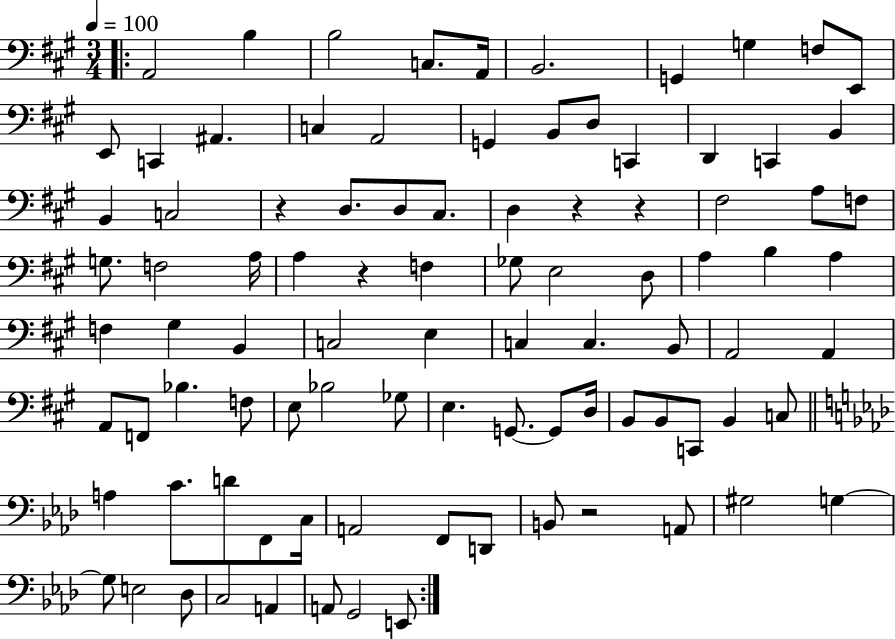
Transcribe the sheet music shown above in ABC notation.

X:1
T:
M:3/4
L:1/8
Q:1/4=100
K:A clef=bass
|: A,,4 B,2 | B,4 =C,3/2 A,,/2 | B,,6 | =G,,2 =G,2 =F, E,, |
E,, =C,,2 ^A,,3 | =C,2 A,,4 | =G,,2 B,, D, =C,,2 | D,,2 =C,,2 B,,2 |
B,,2 =C,4 | z2 D,3/2 D, C,3/2 | D,2 z2 z2 | F,4 A, =F, |
=G,3/2 =F,4 A,/2 | A,2 z2 =F,2 | _G, E,4 D, | A,2 B,2 A,2 |
=F,2 G,2 B,,2 | =C,4 E,2 | =C,2 =C,3 B,, | A,,4 A,,2 |
A,, =F,, _B,3 =F, | E, _B,4 _G, | E,3 =G,,3/2- =G,, D,/2 | B,, B,, =C,, B,,2 =C, ||
K:Ab clef=bass
=A,2 C3/2 =D F,, C,/2 | =A,,4 F,, =D,, | =B,, z4 =A,, | ^G,4 =G,2- |
G, =E,4 D, | C,4 =A,,2 | =A,, G,,4 =E,, :|